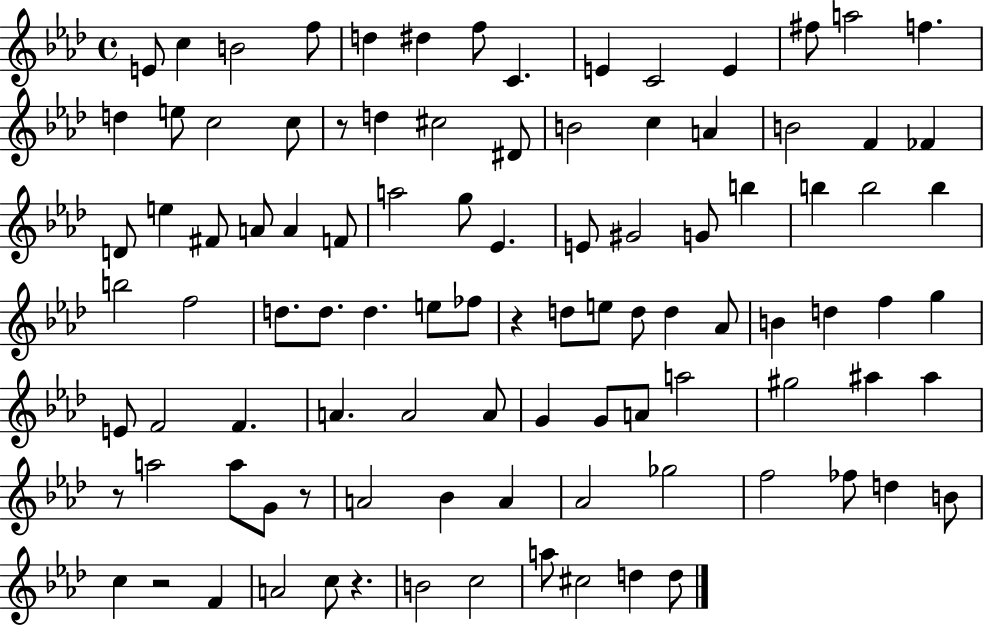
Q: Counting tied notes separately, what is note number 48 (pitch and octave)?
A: D5